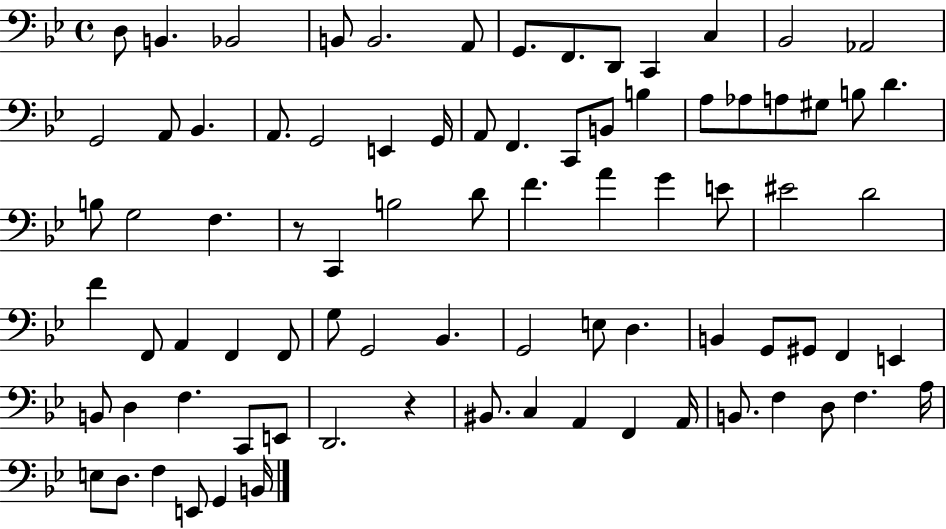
{
  \clef bass
  \time 4/4
  \defaultTimeSignature
  \key bes \major
  d8 b,4. bes,2 | b,8 b,2. a,8 | g,8. f,8. d,8 c,4 c4 | bes,2 aes,2 | \break g,2 a,8 bes,4. | a,8. g,2 e,4 g,16 | a,8 f,4. c,8 b,8 b4 | a8 aes8 a8 gis8 b8 d'4. | \break b8 g2 f4. | r8 c,4 b2 d'8 | f'4. a'4 g'4 e'8 | eis'2 d'2 | \break f'4 f,8 a,4 f,4 f,8 | g8 g,2 bes,4. | g,2 e8 d4. | b,4 g,8 gis,8 f,4 e,4 | \break b,8 d4 f4. c,8 e,8 | d,2. r4 | bis,8. c4 a,4 f,4 a,16 | b,8. f4 d8 f4. a16 | \break e8 d8. f4 e,8 g,4 b,16 | \bar "|."
}